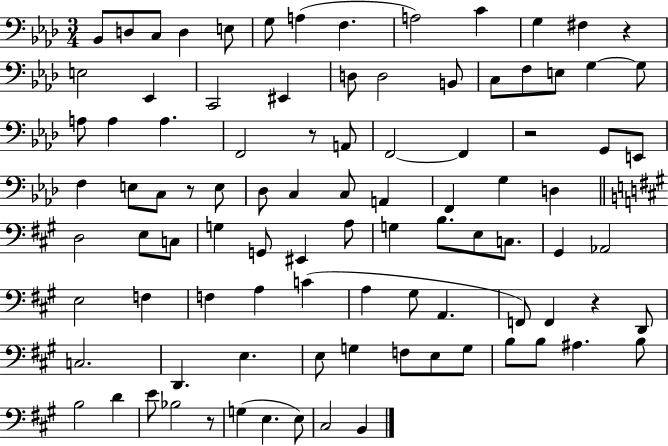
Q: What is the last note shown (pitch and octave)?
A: B2